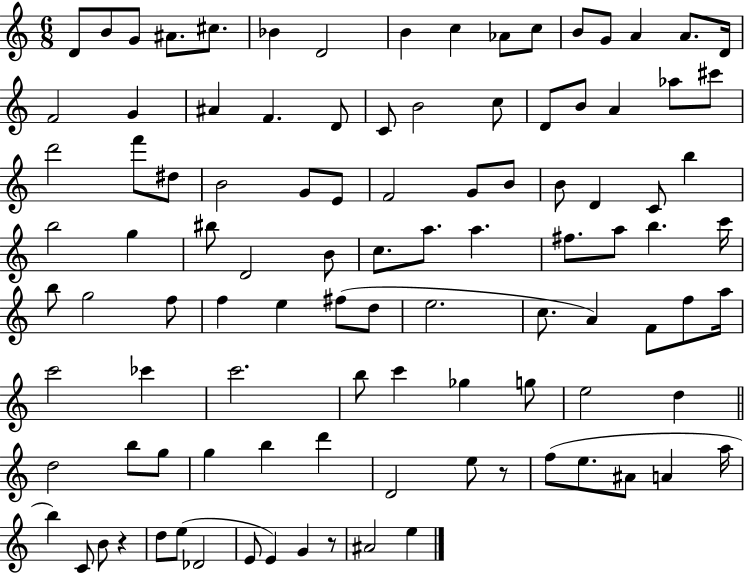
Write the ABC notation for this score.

X:1
T:
M:6/8
L:1/8
K:C
D B G ^A3/2 ^c3/2 | _B2 D4 | B2 c2 _A c | B G A2 A3/2 D/2 |
F4 G2 | ^A2 F3 D | C B4 c | D B A2 _a ^c' |
d'4 f' ^d | B4 G E | F4 G B | B D2 C b2 |
b4 g2 | ^b D4 =B | c3/2 a3/2 a3 | ^f3/2 a b3 c'/2 |
b g4 f | f2 e2 (^f d | e6 | c3/2 A2) F f a/2 |
c'4 _c'2 | c'6 | b c'2 _g2 =g | e4 d2 ||
K:C
d4 b g | g2 b2 d'2 | D4 e z | (f e3/2 ^A =A2 =a/2 |
b2) C B z2 | d (e _D4 | E E2) G2 z | ^A4 e2 |]